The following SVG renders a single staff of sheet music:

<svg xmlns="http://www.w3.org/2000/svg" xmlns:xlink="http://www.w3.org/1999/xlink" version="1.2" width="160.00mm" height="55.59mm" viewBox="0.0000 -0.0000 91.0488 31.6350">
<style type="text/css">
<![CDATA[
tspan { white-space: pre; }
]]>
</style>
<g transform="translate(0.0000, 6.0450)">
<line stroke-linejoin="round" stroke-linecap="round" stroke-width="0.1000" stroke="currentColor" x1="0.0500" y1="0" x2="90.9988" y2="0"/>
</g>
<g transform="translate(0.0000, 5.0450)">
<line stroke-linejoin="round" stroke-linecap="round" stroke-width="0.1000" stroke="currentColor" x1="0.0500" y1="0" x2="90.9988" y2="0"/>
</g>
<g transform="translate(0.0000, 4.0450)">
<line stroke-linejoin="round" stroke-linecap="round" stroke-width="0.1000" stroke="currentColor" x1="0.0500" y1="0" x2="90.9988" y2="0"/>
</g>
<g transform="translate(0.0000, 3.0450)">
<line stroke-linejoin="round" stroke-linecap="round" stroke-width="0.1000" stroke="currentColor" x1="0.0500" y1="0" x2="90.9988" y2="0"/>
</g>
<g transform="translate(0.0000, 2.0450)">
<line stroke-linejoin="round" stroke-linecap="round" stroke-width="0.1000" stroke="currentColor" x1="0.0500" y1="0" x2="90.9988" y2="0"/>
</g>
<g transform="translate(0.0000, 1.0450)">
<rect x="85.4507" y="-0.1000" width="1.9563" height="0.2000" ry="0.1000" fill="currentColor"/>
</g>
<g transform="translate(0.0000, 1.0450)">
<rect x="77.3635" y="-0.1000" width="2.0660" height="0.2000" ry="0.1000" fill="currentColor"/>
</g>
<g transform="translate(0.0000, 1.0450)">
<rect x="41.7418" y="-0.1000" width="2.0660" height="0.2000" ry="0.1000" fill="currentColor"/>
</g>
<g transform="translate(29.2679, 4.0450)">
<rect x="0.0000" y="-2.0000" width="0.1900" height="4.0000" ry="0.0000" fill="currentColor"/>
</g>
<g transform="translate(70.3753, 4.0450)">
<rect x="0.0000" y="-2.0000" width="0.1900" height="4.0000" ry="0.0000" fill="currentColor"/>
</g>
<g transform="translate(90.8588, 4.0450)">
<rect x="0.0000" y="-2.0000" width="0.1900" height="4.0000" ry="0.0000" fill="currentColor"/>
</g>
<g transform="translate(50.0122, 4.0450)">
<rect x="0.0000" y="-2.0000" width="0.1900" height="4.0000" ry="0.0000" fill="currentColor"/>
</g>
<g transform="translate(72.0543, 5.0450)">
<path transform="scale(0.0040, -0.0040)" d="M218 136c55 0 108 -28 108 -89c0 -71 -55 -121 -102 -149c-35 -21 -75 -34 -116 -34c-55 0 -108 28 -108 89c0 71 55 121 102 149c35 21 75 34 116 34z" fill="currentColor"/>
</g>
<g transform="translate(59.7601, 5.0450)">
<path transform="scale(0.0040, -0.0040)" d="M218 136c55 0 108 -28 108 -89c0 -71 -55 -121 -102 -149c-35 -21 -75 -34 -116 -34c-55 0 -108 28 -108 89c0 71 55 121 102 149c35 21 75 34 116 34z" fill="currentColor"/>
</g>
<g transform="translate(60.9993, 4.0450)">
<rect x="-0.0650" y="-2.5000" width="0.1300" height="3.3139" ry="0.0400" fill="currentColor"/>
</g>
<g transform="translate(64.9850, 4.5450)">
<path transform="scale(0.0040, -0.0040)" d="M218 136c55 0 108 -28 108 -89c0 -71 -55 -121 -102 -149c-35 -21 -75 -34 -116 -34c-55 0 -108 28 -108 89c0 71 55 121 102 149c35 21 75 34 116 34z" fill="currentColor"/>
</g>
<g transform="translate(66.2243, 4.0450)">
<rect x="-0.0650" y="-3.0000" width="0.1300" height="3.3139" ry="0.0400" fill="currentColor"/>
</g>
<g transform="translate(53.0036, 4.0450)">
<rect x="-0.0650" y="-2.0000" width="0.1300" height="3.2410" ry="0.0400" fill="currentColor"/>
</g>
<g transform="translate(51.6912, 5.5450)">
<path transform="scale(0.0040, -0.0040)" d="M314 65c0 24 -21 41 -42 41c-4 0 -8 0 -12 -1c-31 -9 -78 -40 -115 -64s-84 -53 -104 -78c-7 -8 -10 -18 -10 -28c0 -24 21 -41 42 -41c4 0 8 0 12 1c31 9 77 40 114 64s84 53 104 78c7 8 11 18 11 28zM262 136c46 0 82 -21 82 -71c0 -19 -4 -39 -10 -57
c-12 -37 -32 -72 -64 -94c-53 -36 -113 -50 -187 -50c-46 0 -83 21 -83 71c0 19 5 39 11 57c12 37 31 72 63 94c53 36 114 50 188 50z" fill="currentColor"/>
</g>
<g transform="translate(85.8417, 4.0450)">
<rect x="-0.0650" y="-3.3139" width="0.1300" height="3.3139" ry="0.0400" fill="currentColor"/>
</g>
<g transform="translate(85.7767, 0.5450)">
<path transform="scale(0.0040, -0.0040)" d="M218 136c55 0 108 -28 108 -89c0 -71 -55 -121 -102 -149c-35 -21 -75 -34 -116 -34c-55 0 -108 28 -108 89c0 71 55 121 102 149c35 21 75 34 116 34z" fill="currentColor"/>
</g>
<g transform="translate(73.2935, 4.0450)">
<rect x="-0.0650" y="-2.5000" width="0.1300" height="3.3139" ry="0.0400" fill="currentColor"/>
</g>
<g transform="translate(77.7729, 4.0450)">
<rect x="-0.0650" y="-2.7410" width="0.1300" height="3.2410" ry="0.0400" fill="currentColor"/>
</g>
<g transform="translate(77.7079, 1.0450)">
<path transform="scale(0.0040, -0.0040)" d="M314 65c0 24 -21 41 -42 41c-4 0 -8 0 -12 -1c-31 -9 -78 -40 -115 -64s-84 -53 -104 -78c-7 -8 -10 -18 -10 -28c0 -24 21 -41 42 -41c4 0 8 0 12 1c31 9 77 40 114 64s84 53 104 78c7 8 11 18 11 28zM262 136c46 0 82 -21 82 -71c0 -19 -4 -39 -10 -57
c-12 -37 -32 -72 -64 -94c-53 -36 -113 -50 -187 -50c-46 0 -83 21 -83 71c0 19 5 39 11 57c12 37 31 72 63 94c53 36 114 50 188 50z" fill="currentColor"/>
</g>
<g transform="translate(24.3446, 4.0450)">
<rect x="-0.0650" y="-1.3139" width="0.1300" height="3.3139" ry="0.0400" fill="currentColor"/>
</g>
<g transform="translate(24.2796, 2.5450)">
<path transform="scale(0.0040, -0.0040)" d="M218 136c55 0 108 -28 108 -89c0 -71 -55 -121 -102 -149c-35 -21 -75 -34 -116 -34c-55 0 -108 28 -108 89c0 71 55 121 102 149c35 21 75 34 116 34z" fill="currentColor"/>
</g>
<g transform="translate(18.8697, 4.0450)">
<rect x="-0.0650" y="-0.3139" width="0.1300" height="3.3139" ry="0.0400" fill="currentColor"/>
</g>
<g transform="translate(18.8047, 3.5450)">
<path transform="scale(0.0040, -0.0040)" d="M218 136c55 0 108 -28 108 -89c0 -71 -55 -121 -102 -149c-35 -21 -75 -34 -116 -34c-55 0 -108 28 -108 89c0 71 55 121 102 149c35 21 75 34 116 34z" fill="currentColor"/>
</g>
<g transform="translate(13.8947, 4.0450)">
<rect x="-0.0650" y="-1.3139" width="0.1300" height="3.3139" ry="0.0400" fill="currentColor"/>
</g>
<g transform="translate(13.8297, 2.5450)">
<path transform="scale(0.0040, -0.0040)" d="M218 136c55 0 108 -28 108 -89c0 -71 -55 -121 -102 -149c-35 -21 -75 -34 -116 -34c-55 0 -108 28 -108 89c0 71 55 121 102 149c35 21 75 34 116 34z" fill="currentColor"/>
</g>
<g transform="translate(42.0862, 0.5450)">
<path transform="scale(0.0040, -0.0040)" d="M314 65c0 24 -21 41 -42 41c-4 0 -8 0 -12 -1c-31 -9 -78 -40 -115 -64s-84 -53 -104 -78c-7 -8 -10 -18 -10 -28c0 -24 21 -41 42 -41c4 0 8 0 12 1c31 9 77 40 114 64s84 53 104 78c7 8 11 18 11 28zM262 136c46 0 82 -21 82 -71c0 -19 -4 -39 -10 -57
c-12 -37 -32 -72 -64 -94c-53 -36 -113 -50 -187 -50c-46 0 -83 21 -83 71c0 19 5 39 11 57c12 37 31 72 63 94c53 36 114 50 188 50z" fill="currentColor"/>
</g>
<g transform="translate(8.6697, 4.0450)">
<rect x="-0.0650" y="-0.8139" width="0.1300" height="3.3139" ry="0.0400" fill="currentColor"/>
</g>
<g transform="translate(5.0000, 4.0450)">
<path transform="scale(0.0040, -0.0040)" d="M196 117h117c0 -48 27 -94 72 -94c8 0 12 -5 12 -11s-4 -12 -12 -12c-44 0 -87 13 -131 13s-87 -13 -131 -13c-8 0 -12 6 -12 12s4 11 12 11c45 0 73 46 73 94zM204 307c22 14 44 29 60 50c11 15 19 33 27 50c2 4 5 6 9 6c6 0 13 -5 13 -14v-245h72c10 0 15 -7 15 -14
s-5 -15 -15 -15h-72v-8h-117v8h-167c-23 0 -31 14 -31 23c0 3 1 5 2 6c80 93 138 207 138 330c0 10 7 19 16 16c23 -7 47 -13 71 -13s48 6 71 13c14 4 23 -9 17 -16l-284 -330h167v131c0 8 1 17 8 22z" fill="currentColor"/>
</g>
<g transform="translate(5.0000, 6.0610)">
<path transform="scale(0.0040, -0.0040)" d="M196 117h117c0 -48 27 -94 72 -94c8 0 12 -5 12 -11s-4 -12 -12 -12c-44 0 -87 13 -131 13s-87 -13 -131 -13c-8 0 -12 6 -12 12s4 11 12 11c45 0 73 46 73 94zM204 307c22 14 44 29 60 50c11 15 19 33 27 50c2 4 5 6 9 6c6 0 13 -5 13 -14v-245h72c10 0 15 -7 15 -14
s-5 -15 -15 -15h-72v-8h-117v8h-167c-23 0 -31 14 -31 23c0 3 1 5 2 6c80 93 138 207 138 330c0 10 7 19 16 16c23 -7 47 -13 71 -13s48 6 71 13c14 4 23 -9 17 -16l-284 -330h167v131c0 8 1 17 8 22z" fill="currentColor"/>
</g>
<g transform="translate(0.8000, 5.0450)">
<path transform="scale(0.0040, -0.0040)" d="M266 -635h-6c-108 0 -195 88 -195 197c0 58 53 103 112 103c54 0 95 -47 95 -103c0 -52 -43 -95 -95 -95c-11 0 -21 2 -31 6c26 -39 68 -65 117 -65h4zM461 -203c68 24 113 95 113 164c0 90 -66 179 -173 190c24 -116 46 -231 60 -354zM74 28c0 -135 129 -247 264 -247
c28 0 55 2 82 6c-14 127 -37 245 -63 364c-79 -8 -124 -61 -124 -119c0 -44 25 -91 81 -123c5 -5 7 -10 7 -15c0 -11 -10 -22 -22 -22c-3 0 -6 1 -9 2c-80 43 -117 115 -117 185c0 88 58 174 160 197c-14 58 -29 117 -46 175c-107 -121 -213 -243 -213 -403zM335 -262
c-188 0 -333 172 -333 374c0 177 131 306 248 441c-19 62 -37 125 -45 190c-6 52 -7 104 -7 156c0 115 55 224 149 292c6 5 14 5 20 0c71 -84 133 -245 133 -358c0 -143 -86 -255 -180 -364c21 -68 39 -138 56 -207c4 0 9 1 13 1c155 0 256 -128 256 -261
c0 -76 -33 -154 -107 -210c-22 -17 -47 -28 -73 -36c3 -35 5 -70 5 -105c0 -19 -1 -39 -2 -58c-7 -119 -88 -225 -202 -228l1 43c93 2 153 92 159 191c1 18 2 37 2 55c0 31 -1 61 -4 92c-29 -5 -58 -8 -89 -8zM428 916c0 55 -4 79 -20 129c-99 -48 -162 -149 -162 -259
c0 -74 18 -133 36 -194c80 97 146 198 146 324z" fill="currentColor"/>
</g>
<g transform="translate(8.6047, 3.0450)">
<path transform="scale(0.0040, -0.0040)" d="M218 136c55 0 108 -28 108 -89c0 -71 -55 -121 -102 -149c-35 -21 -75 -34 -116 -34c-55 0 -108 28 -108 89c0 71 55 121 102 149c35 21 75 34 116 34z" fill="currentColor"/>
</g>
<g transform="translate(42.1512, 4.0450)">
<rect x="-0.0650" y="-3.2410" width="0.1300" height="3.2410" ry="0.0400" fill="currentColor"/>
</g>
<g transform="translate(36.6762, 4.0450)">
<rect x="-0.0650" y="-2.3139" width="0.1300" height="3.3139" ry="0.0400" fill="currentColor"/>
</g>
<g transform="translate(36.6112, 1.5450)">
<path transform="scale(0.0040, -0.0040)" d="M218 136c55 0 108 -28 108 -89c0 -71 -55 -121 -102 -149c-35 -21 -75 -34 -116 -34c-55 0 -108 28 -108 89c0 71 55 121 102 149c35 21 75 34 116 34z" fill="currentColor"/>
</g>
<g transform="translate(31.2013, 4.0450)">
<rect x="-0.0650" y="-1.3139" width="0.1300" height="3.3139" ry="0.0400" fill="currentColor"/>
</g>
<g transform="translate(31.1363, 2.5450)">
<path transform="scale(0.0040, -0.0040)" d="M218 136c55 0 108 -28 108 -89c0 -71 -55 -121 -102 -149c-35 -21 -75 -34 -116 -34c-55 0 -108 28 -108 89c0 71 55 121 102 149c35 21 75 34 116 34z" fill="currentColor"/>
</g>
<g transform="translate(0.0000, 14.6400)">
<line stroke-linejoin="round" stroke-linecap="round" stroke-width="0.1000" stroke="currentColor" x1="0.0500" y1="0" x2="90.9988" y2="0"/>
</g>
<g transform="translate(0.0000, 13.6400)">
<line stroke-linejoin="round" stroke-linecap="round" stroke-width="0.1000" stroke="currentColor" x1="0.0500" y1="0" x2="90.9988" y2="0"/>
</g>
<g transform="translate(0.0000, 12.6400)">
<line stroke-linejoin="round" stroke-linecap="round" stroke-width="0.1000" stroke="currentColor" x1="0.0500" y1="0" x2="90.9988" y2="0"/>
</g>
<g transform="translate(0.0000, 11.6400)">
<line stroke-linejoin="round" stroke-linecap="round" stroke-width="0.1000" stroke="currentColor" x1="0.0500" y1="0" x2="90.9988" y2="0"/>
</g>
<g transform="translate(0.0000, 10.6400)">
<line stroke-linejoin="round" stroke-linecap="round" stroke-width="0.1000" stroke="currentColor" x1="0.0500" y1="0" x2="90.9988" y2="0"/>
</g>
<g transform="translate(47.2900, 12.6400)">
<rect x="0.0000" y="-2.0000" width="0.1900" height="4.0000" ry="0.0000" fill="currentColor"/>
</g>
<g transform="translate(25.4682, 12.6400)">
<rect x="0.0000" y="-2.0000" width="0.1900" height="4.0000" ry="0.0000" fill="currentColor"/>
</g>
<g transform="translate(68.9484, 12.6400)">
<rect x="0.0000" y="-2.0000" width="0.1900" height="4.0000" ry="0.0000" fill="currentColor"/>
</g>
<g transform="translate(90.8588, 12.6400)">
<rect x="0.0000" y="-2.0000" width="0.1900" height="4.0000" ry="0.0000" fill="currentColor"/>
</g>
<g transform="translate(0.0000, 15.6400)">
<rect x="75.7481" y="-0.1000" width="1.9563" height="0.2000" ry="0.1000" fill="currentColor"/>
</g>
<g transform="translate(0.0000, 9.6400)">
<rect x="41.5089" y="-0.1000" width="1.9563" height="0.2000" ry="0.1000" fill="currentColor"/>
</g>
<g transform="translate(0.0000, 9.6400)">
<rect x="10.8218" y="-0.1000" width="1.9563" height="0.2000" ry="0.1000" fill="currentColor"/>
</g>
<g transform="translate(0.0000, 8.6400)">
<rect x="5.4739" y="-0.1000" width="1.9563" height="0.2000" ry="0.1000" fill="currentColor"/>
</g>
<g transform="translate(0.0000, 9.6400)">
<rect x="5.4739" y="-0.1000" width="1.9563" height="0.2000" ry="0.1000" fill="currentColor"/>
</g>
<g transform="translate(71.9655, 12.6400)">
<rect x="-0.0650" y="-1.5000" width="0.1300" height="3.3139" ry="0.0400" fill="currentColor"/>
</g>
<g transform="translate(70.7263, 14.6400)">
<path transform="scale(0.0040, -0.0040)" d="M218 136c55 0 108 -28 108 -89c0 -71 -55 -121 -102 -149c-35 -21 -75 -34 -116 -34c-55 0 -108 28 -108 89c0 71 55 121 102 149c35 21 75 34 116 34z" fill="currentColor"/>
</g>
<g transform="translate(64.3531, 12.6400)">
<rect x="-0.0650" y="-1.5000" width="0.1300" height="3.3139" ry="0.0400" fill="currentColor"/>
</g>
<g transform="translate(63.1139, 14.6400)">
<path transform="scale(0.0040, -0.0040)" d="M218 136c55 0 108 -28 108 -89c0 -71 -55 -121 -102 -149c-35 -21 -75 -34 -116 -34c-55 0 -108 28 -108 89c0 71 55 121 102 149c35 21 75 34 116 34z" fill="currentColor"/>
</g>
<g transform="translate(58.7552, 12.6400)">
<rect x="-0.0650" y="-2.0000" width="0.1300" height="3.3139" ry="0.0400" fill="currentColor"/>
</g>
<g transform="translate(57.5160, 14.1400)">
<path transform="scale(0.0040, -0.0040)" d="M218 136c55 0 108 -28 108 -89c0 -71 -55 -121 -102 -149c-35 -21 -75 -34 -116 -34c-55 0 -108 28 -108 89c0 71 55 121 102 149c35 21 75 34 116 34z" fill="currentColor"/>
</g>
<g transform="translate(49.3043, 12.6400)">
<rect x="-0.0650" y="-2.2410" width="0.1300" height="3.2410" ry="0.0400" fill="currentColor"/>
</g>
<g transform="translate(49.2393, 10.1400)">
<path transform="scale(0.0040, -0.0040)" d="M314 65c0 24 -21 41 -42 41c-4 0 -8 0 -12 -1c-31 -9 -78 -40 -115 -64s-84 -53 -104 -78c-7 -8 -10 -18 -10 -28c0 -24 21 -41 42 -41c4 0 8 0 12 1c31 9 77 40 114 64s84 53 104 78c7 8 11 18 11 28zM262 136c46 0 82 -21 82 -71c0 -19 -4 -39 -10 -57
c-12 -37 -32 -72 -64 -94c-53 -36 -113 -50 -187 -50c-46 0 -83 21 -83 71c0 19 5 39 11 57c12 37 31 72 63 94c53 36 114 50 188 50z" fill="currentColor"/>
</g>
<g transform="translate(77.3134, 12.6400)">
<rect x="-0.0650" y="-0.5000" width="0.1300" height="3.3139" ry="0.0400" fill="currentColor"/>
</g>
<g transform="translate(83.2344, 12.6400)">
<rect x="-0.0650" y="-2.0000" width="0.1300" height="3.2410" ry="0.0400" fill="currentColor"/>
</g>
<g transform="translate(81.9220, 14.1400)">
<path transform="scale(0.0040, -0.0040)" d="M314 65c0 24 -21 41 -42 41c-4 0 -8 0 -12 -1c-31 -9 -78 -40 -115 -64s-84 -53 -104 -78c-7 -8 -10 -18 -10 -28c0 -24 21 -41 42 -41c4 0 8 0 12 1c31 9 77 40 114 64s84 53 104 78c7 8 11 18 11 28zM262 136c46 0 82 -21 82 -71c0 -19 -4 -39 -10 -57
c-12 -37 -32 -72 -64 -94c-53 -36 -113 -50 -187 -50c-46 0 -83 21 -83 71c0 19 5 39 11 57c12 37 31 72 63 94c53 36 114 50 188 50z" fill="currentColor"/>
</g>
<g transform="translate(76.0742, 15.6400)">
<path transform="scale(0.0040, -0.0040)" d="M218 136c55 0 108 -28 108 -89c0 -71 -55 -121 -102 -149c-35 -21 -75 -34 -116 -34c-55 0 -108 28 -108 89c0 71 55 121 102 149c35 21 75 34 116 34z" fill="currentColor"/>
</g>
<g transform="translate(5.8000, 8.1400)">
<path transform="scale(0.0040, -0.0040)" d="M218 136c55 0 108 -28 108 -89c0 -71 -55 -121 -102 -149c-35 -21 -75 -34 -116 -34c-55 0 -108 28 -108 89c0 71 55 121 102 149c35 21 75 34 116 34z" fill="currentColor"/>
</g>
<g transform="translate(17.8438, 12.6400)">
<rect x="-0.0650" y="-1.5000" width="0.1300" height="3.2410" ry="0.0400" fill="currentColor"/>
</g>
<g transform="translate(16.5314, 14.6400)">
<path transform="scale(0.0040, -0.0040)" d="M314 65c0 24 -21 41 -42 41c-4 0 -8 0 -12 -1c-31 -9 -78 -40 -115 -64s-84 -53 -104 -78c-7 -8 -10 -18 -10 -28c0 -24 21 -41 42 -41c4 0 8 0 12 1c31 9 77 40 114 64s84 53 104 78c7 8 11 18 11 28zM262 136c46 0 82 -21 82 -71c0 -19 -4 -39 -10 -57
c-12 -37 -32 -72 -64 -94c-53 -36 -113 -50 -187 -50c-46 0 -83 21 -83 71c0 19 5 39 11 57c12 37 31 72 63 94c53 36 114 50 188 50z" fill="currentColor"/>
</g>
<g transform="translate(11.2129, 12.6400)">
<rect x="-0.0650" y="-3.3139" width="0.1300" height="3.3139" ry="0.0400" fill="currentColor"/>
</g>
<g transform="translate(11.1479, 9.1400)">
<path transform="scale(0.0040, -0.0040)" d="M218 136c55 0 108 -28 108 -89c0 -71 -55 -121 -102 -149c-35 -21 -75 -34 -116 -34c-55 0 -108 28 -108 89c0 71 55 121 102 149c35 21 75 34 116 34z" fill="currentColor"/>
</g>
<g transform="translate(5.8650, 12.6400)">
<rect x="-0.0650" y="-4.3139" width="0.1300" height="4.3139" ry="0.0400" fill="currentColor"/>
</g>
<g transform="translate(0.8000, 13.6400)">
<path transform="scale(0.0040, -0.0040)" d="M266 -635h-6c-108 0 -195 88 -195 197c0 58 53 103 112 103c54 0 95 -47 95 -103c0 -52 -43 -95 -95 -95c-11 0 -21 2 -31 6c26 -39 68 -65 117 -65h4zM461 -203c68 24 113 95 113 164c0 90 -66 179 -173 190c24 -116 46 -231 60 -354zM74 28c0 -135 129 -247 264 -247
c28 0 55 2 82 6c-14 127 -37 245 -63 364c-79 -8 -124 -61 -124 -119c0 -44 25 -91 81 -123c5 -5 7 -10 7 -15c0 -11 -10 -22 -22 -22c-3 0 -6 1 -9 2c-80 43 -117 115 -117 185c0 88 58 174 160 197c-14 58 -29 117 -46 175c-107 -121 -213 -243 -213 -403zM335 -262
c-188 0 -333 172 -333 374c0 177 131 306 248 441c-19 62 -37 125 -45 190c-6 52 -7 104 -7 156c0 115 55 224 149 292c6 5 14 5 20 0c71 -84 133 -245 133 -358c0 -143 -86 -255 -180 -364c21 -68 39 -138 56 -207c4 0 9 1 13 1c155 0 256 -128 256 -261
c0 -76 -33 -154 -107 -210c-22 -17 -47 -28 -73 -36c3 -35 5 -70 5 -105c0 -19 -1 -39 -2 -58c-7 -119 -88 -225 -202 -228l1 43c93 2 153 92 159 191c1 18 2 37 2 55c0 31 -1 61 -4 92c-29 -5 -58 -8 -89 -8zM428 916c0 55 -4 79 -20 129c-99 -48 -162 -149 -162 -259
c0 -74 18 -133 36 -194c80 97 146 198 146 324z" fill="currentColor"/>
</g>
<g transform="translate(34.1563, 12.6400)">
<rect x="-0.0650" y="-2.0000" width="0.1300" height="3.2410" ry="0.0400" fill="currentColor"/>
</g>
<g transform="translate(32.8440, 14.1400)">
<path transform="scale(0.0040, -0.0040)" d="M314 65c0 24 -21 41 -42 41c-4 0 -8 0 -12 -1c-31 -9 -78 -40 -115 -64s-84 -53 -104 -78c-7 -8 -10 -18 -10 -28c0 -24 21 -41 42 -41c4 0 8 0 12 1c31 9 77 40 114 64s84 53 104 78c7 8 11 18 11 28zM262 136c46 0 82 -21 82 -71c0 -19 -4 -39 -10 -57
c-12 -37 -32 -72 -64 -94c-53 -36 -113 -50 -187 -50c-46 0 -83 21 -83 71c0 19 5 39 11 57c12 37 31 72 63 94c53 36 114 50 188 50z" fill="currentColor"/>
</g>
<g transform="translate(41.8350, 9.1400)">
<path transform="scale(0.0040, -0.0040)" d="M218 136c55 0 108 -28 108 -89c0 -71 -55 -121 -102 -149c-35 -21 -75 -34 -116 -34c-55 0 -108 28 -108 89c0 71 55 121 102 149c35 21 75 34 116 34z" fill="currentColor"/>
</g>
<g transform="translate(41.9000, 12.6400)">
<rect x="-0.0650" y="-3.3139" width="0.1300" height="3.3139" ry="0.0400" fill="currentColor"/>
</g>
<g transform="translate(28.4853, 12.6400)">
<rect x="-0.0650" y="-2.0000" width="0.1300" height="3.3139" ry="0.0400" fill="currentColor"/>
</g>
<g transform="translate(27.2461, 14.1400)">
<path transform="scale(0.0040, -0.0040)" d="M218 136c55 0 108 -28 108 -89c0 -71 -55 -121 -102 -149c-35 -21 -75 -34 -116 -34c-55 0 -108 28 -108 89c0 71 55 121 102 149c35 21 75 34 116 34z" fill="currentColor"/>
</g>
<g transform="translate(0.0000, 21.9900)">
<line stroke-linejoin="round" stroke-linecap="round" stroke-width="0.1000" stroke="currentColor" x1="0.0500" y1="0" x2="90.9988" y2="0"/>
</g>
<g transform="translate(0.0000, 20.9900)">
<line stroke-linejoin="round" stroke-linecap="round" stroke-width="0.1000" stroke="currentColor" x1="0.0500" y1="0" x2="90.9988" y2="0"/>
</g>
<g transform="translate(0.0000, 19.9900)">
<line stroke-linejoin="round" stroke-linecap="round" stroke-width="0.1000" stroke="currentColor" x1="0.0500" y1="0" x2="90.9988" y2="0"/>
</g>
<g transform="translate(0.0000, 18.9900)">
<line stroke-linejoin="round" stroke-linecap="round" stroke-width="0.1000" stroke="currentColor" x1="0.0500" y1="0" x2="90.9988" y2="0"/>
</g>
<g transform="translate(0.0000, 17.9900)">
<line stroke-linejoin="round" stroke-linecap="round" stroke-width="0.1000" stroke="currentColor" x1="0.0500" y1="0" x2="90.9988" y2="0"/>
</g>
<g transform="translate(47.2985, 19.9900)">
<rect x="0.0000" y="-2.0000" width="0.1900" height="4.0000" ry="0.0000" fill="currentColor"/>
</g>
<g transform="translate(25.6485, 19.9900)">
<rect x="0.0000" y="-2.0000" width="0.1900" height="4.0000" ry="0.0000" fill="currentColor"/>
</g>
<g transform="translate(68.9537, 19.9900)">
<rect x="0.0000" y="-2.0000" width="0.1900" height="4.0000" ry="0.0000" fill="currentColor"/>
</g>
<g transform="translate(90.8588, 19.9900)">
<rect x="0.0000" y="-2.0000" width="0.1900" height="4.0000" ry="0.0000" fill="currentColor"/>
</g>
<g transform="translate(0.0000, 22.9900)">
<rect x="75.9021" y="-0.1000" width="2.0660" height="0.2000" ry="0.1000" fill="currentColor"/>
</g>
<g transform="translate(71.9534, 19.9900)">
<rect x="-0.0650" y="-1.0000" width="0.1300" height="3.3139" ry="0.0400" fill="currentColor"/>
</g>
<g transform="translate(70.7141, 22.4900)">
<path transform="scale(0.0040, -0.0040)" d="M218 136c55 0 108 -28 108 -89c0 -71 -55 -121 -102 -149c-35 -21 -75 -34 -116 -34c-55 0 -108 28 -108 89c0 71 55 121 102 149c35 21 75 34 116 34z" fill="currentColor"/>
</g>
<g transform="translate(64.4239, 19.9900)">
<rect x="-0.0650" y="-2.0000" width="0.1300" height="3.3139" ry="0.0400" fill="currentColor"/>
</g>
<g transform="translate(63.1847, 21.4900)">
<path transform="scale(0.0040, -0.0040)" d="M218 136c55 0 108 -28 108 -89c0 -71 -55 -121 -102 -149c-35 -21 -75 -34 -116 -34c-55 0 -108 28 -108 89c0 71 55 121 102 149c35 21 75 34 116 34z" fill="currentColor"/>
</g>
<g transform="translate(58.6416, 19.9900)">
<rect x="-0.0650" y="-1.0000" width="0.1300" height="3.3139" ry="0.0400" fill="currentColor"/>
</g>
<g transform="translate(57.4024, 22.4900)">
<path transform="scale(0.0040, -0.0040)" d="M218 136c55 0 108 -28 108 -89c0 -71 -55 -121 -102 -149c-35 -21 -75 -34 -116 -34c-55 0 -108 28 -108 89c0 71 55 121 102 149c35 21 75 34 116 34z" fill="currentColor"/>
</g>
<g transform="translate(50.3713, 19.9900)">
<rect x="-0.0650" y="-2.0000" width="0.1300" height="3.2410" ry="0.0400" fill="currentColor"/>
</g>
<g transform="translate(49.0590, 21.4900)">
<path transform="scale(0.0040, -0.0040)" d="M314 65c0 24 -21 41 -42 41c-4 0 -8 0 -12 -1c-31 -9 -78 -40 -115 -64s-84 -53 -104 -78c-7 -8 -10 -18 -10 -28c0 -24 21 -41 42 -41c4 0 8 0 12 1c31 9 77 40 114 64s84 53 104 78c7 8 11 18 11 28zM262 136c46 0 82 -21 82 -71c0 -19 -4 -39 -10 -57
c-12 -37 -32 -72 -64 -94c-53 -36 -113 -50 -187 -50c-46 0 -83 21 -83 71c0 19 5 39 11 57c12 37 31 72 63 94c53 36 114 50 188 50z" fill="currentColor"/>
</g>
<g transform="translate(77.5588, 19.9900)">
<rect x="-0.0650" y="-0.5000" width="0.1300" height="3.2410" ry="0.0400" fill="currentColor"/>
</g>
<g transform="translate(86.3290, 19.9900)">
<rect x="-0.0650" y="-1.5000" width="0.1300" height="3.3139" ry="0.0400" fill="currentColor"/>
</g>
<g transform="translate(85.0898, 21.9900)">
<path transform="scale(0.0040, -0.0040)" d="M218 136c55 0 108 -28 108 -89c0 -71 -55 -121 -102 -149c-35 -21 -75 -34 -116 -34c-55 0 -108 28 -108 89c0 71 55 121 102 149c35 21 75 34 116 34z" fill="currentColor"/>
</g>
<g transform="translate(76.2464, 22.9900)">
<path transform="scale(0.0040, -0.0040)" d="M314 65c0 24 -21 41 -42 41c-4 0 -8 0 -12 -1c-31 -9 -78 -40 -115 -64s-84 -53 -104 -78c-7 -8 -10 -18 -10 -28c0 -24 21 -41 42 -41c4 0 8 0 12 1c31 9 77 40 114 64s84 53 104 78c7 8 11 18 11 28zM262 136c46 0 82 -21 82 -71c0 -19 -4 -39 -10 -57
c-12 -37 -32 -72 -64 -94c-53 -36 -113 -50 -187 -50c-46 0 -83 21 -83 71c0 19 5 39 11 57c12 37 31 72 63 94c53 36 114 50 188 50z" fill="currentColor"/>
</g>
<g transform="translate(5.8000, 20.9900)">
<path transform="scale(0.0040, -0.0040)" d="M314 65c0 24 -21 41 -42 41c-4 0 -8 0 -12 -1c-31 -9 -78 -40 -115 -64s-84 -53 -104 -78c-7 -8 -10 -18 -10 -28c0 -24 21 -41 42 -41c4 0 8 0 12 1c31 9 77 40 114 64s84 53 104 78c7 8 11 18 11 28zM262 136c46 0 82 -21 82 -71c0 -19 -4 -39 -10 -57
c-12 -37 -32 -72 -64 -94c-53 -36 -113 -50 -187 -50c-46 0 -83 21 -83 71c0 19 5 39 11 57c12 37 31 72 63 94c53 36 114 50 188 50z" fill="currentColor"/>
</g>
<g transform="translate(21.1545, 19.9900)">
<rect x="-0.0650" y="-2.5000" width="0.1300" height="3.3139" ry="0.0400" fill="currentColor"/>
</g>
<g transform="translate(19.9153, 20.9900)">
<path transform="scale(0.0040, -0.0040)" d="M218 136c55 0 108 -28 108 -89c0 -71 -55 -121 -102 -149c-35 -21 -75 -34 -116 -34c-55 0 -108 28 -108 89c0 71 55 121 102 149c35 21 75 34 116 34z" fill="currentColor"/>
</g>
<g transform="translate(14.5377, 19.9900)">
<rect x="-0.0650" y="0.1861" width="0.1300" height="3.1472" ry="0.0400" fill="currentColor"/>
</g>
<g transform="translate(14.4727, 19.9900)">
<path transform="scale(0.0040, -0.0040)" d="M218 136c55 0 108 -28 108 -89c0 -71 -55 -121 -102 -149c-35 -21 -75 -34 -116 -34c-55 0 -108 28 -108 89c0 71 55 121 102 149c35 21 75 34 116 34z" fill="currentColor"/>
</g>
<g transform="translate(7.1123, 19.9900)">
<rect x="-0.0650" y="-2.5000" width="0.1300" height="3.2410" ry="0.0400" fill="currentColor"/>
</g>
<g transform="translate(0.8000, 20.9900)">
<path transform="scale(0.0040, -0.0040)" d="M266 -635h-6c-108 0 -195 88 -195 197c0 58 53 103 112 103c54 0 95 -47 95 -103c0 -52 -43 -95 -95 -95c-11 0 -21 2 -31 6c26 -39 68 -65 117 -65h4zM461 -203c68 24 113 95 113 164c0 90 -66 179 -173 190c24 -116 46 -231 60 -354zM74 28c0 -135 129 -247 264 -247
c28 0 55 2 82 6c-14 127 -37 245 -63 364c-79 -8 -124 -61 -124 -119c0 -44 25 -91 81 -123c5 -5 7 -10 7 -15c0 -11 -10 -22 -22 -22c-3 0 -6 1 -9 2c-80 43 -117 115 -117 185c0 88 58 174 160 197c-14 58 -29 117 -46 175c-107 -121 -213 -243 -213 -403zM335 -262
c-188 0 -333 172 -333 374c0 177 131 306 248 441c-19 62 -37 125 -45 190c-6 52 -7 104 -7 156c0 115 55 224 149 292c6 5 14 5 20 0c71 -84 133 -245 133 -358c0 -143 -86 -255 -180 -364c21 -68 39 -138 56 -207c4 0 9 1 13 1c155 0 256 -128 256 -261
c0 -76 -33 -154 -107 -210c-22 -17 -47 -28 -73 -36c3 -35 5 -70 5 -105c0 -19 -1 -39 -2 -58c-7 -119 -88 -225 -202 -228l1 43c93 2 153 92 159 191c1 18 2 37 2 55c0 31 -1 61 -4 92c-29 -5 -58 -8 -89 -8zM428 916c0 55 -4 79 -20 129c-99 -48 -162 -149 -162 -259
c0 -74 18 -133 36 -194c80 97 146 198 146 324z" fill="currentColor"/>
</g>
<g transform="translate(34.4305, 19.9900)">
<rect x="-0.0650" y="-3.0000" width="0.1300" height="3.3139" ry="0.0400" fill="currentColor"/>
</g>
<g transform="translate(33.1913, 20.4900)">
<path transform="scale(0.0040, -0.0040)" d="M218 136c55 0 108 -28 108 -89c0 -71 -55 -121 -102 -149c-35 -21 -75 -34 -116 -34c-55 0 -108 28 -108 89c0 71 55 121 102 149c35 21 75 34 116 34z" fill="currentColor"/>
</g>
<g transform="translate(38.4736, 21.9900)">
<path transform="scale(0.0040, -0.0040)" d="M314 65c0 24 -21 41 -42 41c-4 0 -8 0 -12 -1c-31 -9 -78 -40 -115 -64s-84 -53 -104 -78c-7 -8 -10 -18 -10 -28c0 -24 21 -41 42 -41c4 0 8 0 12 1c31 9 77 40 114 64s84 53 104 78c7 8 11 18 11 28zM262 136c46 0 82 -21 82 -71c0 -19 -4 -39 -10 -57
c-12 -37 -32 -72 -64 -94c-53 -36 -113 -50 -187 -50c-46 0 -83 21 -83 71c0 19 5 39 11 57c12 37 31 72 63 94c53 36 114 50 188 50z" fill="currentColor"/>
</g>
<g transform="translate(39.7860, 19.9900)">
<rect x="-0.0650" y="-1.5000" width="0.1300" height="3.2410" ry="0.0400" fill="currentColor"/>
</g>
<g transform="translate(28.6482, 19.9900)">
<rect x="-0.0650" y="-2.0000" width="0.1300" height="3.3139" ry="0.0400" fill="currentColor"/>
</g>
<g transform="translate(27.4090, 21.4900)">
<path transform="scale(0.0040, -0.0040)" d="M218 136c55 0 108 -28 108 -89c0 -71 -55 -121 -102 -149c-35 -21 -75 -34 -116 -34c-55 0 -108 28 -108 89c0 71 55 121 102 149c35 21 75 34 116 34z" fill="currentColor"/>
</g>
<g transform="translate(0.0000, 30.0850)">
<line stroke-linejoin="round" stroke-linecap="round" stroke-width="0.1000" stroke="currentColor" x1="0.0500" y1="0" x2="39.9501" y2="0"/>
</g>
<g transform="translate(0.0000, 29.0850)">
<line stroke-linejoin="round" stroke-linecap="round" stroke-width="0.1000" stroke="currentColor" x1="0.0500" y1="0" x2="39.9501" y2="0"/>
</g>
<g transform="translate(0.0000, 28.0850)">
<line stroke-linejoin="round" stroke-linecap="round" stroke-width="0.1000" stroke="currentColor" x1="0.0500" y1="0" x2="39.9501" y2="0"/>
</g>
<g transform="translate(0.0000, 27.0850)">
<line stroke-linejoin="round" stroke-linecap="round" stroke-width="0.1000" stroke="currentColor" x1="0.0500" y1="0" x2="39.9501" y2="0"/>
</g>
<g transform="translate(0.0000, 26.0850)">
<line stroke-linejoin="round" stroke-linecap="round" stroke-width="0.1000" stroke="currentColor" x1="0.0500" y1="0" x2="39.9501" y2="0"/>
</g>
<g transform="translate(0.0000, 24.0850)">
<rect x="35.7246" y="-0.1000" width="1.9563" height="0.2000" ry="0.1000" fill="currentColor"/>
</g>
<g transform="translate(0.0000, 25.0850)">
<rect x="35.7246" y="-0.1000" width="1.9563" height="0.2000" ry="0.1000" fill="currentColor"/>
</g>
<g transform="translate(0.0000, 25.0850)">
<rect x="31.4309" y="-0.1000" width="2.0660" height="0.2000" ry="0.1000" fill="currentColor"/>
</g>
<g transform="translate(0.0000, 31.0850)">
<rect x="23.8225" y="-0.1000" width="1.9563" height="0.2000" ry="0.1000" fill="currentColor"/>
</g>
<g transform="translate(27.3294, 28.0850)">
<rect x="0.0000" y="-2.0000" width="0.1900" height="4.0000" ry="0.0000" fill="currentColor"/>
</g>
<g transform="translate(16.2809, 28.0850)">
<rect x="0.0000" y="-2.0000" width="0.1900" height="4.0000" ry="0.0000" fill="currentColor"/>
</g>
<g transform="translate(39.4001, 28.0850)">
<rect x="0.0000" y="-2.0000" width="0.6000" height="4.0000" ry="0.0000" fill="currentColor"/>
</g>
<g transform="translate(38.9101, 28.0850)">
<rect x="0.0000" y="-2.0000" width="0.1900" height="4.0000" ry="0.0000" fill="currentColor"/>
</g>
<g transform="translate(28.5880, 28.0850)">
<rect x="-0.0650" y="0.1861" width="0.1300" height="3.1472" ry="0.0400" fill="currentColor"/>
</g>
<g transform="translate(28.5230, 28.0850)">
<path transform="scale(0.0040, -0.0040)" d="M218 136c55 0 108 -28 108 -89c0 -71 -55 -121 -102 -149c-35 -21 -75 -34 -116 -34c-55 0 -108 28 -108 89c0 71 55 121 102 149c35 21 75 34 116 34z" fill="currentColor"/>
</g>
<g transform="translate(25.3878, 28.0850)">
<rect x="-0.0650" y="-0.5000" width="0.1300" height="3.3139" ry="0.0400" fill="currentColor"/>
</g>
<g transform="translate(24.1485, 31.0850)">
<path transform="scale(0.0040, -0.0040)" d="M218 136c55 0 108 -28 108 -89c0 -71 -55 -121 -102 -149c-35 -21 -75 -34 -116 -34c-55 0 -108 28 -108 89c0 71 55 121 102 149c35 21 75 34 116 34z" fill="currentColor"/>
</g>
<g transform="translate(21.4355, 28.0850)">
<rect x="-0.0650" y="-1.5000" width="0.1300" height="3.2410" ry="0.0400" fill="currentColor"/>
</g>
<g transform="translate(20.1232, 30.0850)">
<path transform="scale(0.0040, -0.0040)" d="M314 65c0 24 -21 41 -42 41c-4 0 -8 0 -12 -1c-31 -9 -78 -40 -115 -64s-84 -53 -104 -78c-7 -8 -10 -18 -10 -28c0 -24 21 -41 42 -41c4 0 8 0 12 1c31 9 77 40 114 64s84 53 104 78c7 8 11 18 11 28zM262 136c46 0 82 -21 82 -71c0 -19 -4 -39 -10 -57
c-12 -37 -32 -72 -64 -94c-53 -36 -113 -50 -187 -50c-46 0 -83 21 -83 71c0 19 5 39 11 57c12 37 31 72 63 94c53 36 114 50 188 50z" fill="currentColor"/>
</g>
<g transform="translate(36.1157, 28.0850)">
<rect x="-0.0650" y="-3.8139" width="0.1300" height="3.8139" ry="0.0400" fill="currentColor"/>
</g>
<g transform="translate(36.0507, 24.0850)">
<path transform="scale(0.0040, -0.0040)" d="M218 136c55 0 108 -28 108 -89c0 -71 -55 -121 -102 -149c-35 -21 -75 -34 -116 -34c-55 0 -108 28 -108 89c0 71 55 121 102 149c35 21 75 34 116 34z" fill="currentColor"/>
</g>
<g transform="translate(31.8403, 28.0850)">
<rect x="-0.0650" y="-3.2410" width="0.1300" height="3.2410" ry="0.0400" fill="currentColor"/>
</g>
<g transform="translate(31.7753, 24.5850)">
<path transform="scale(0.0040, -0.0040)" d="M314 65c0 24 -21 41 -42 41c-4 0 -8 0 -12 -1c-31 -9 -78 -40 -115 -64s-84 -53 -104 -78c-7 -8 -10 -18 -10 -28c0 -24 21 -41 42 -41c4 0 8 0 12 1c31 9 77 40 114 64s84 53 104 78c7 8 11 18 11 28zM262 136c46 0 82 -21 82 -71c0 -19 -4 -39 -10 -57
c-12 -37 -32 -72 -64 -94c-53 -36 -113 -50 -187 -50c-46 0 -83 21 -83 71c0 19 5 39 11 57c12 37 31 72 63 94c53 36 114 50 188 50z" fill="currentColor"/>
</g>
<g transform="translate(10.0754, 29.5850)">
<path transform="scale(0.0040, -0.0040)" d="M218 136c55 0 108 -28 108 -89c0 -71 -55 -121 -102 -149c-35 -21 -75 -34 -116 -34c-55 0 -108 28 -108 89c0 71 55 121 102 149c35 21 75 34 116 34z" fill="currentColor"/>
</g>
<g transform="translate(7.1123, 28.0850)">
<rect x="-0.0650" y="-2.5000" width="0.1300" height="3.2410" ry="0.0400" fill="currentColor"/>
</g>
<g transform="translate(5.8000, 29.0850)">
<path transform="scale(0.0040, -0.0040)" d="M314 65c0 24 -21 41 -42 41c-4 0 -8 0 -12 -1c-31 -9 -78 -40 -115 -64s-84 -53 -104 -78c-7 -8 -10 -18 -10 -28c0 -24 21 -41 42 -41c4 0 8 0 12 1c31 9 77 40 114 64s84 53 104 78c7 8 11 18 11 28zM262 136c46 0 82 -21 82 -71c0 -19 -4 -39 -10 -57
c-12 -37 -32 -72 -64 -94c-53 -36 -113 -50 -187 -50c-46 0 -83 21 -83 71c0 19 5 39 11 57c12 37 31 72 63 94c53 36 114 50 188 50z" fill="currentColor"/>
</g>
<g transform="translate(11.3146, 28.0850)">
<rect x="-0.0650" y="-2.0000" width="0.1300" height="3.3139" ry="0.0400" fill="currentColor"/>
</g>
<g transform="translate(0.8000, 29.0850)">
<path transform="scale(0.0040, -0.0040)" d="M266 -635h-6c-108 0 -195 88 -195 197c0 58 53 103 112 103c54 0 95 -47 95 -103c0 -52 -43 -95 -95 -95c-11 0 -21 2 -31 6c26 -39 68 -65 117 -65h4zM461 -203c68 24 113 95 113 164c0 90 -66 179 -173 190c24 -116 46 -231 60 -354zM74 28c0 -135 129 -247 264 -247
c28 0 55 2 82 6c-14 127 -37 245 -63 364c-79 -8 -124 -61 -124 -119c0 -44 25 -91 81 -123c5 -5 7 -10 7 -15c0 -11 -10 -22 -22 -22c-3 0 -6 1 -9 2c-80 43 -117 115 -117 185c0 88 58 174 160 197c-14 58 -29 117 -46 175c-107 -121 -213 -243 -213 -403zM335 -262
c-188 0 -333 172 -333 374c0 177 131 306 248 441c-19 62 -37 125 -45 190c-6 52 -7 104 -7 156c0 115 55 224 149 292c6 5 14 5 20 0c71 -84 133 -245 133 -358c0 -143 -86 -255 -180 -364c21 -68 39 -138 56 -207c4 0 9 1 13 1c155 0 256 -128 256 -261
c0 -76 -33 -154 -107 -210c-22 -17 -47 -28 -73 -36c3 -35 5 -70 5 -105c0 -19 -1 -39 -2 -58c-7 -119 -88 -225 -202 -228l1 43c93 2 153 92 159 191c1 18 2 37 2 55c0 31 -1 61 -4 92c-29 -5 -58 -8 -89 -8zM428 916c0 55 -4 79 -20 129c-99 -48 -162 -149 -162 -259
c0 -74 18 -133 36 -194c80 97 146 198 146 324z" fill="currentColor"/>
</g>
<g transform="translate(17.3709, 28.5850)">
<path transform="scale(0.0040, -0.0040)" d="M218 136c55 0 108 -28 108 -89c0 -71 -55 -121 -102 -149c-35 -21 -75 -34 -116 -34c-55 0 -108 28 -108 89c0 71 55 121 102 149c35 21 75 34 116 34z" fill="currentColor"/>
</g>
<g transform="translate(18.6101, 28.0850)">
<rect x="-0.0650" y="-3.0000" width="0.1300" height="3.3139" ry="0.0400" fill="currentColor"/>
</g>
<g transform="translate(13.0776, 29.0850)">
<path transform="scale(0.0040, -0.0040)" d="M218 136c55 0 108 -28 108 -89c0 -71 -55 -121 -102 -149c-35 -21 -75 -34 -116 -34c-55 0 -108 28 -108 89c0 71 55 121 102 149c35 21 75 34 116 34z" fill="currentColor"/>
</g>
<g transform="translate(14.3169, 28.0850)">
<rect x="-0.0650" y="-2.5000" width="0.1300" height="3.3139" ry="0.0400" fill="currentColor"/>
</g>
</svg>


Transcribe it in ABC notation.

X:1
T:
M:4/4
L:1/8
K:C
d2 e2 c2 e2 | e2 g2 b4 | F4 G2 A2 | G2 a4 b2 |
d'2 b2 E4 | F2 F4 b2 | g4 F2 E2 | E2 C2 F4 |
G4 B2 G2 | F2 A2 E4 | F4 D2 F2 | D2 C4 E2 |
G4 F2 G2 | A2 E4 C2 | B2 b4 c'2 |]